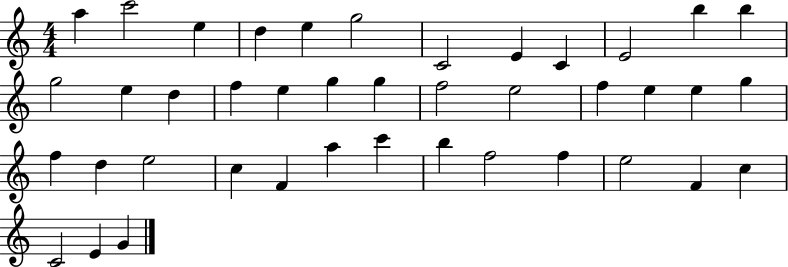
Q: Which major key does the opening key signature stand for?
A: C major